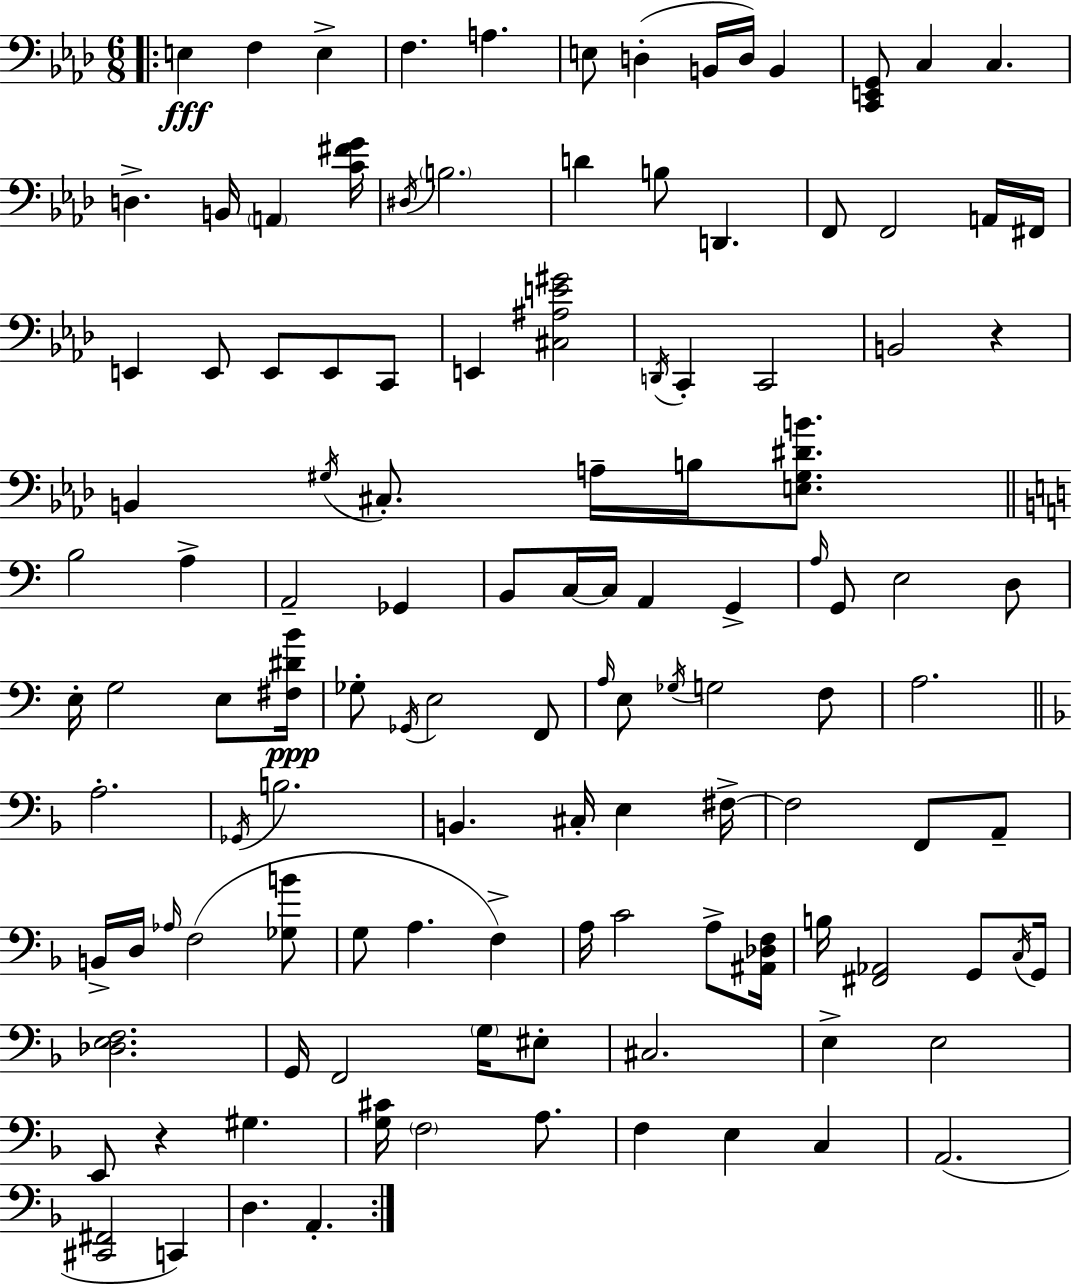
{
  \clef bass
  \numericTimeSignature
  \time 6/8
  \key f \minor
  \repeat volta 2 { \bar ".|:" e4\fff f4 e4-> | f4. a4. | e8 d4-.( b,16 d16) b,4 | <c, e, g,>8 c4 c4. | \break d4.-> b,16 \parenthesize a,4 <c' fis' g'>16 | \acciaccatura { dis16 } \parenthesize b2. | d'4 b8 d,4. | f,8 f,2 a,16 fis,16 | \break e,4 e,8 e,8 e,8 c,8 | e,4 <cis ais e' gis'>2 | \acciaccatura { d,16 } c,4-. c,2 | b,2 r4 | \break b,4 \acciaccatura { gis16 } cis8.-. a16-- b16 <e gis dis' b'>8. | \bar "||" \break \key c \major b2 a4-> | a,2-- ges,4 | b,8 c16~ c16 a,4 g,4-> | \grace { a16 } g,8 e2 d8 | \break e16-. g2 e8 <fis dis' b'>16\ppp | ges8-. \acciaccatura { ges,16 } e2 f,8 | \grace { a16 } e8 \acciaccatura { ges16 } g2 f8 | a2. | \break \bar "||" \break \key d \minor a2.-. | \acciaccatura { ges,16 } b2. | b,4. cis16-. e4 fis16->~ | fis2 f,8 a,8-- | \break b,16-> d16 \grace { aes16 } f2( <ges b'>8 | g8 a4. f4->) | a16 c'2 a8-> <ais, des f>16 | b16 <fis, aes,>2 g,8 \acciaccatura { c16 } g,16 | \break <des e f>2. | g,16 f,2 \parenthesize g16 eis8-. | cis2. | e4-> e2 | \break e,8 r4 gis4. | <g cis'>16 \parenthesize f2 a8. | f4 e4 c4 | a,2.( | \break <cis, fis,>2 c,4) | d4. a,4.-. | }
}